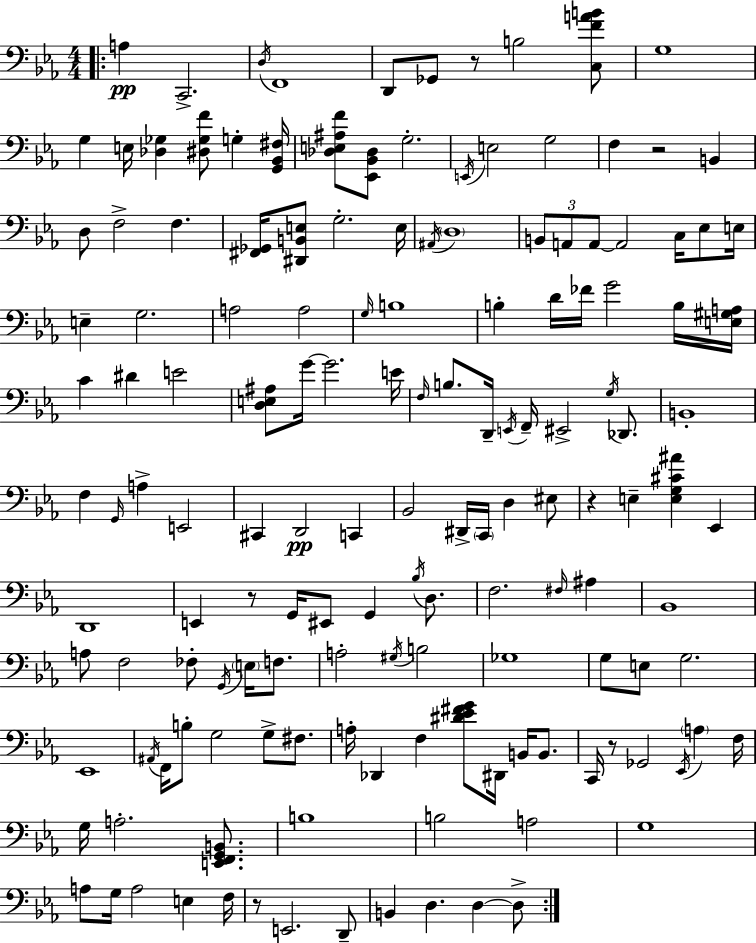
A3/q C2/h. {D3/s} F2/w D2/e Gb2/e R/e B3/h [C3,F4,A4,B4]/e G3/w G3/q E3/s [Db3,Gb3]/q [D#3,Gb3,F4]/e G3/q [G2,Bb2,F#3]/s [Db3,E3,A#3,F4]/e [Eb2,Bb2,Db3]/e G3/h. {E2/s} E3/h G3/h F3/q R/h B2/q D3/e F3/h F3/q. [F#2,Gb2]/s [D#2,B2,E3]/e G3/h. E3/s {A#2/s} D3/w 3(B2/e A2/e A2/e) A2/h C3/s Eb3/e E3/s E3/q G3/h. A3/h A3/h {G3/s} B3/w B3/q D4/s Fb4/s G4/h B3/s [E3,G#3,A3]/s C4/q D#4/q E4/h [D3,E3,A#3]/e G4/s G4/h. E4/s {F3/s} B3/e. D2/s {E2/s} F2/s E#2/h {G3/s} Db2/e. B2/w F3/q {G2/s} A3/q E2/h C#2/q D2/h C2/q Bb2/h D#2/s C2/s D3/q E#3/e R/q E3/q [E3,G3,C#4,A#4]/q Eb2/q D2/w E2/q R/e G2/s E#2/e G2/q {Bb3/s} D3/e. F3/h. {F#3/s} A#3/q Bb2/w A3/e F3/h Fb3/e {G2/s} E3/s F3/e. A3/h {G#3/s} B3/h Gb3/w G3/e E3/e G3/h. Eb2/w {A#2/s} F2/s B3/e G3/h G3/e F#3/e. A3/s Db2/q F3/q [D#4,Eb4,F#4,G4]/e D#2/s B2/s B2/e. C2/s R/e Gb2/h {Eb2/s} A3/q F3/s G3/s A3/h. [E2,F2,G2,B2]/e. B3/w B3/h A3/h G3/w A3/e G3/s A3/h E3/q F3/s R/e E2/h. D2/e B2/q D3/q. D3/q D3/e